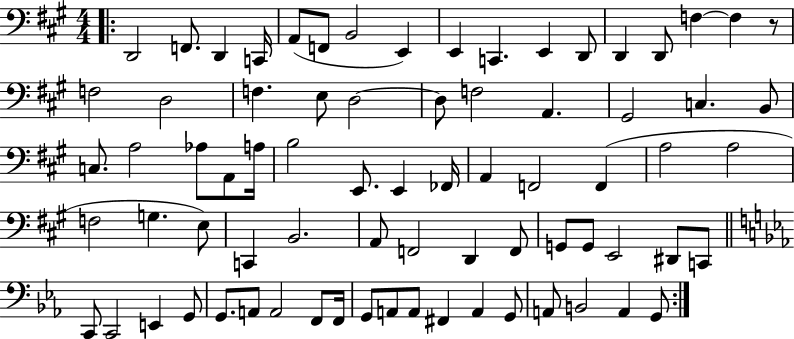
D2/h F2/e. D2/q C2/s A2/e F2/e B2/h E2/q E2/q C2/q. E2/q D2/e D2/q D2/e F3/q F3/q R/e F3/h D3/h F3/q. E3/e D3/h D3/e F3/h A2/q. G#2/h C3/q. B2/e C3/e. A3/h Ab3/e A2/e A3/s B3/h E2/e. E2/q Fb2/s A2/q F2/h F2/q A3/h A3/h F3/h G3/q. E3/e C2/q B2/h. A2/e F2/h D2/q F2/e G2/e G2/e E2/h D#2/e C2/e C2/e C2/h E2/q G2/e G2/e. A2/e A2/h F2/e F2/s G2/e A2/e A2/e F#2/q A2/q G2/e A2/e B2/h A2/q G2/e